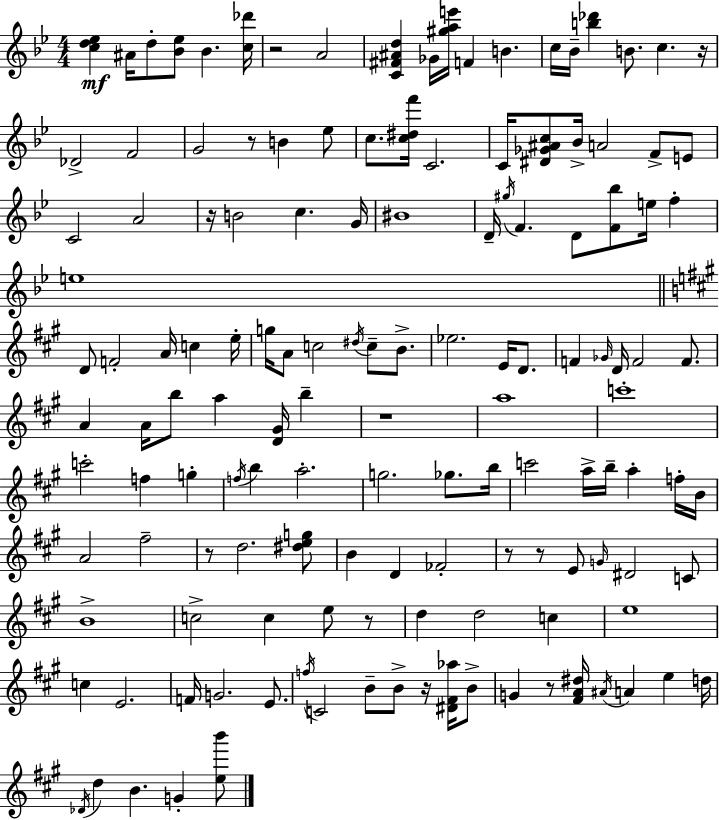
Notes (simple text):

[C5,D5,Eb5]/q A#4/s D5/e [Bb4,Eb5]/e Bb4/q. [C5,Db6]/s R/h A4/h [C4,F#4,A#4,D5]/q Gb4/s [G#5,A5,E6]/s F4/q B4/q. C5/s Bb4/s [B5,Db6]/q B4/e. C5/q. R/s Db4/h F4/h G4/h R/e B4/q Eb5/e C5/e. [C5,D#5,F6]/s C4/h. C4/s [D#4,Gb4,A#4,C5]/e Bb4/s A4/h F4/e E4/e C4/h A4/h R/s B4/h C5/q. G4/s B#4/w D4/s {G#5/s} F4/q. D4/e [F4,Bb5]/e E5/s F5/q E5/w D4/e F4/h A4/s C5/q E5/s G5/s A4/e C5/h {D#5/s} C5/e B4/e. Eb5/h. E4/s D4/e. F4/q {Gb4/s} D4/s F4/h F4/e. A4/q A4/s B5/e A5/q [D4,G#4]/s B5/q R/w A5/w C6/w C6/h F5/q G5/q {F5/s} B5/q A5/h. G5/h. Gb5/e. B5/s C6/h A5/s B5/s A5/q F5/s B4/s A4/h F#5/h R/e D5/h. [D#5,E5,G5]/e B4/q D4/q Fb4/h R/e R/e E4/e {G4/s} D#4/h C4/e B4/w C5/h C5/q E5/e R/e D5/q D5/h C5/q E5/w C5/q E4/h. F4/s G4/h. E4/e. {F5/s} C4/h B4/e B4/e R/s [D#4,F#4,Ab5]/s B4/e G4/q R/e [F#4,A4,D#5]/s {A#4/s} A4/q E5/q D5/s {Db4/s} D5/q B4/q. G4/q [E5,B6]/e